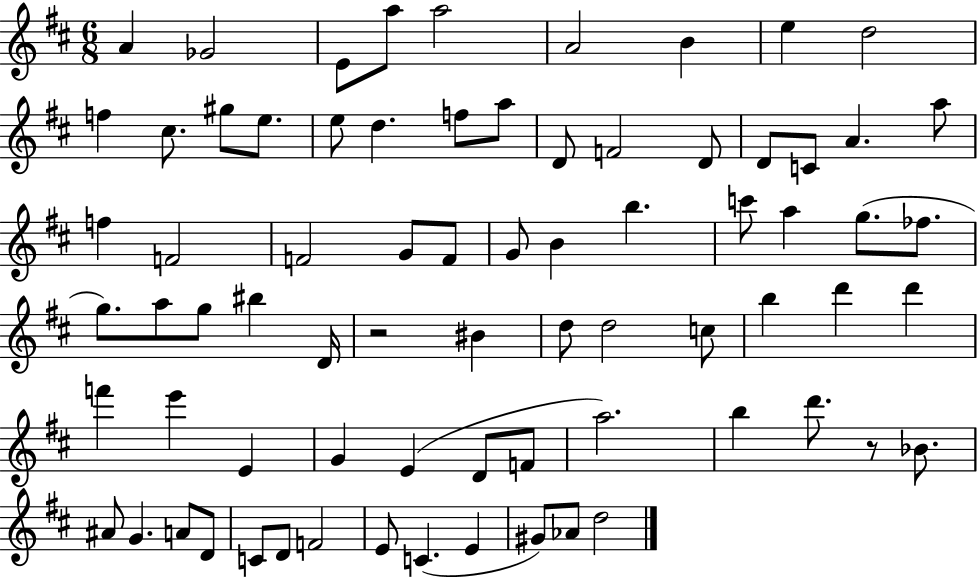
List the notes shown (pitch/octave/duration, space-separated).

A4/q Gb4/h E4/e A5/e A5/h A4/h B4/q E5/q D5/h F5/q C#5/e. G#5/e E5/e. E5/e D5/q. F5/e A5/e D4/e F4/h D4/e D4/e C4/e A4/q. A5/e F5/q F4/h F4/h G4/e F4/e G4/e B4/q B5/q. C6/e A5/q G5/e. Fb5/e. G5/e. A5/e G5/e B#5/q D4/s R/h B#4/q D5/e D5/h C5/e B5/q D6/q D6/q F6/q E6/q E4/q G4/q E4/q D4/e F4/e A5/h. B5/q D6/e. R/e Bb4/e. A#4/e G4/q. A4/e D4/e C4/e D4/e F4/h E4/e C4/q. E4/q G#4/e Ab4/e D5/h